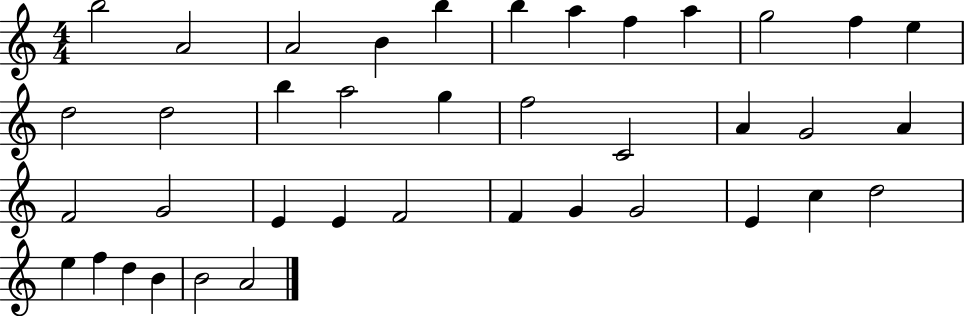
{
  \clef treble
  \numericTimeSignature
  \time 4/4
  \key c \major
  b''2 a'2 | a'2 b'4 b''4 | b''4 a''4 f''4 a''4 | g''2 f''4 e''4 | \break d''2 d''2 | b''4 a''2 g''4 | f''2 c'2 | a'4 g'2 a'4 | \break f'2 g'2 | e'4 e'4 f'2 | f'4 g'4 g'2 | e'4 c''4 d''2 | \break e''4 f''4 d''4 b'4 | b'2 a'2 | \bar "|."
}